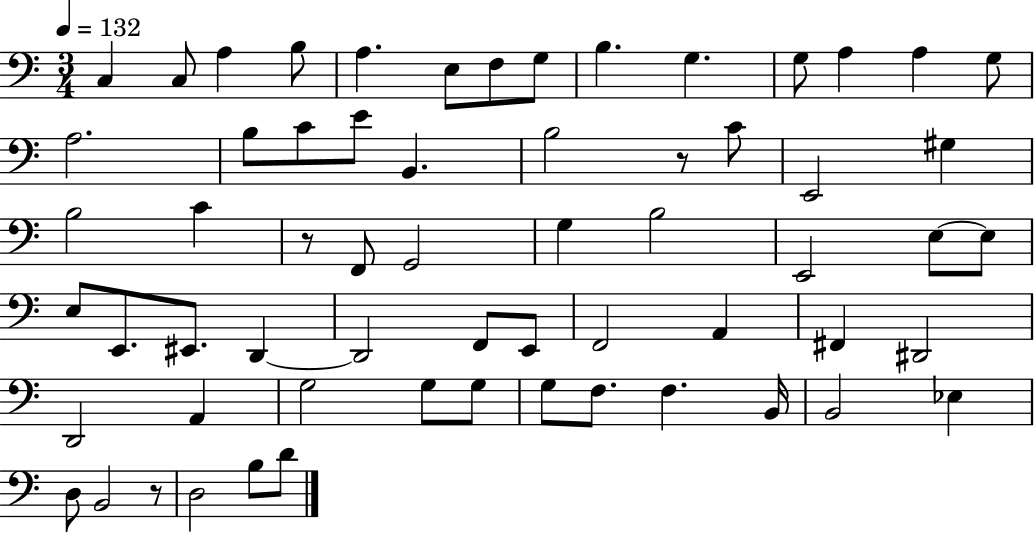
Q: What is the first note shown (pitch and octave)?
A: C3